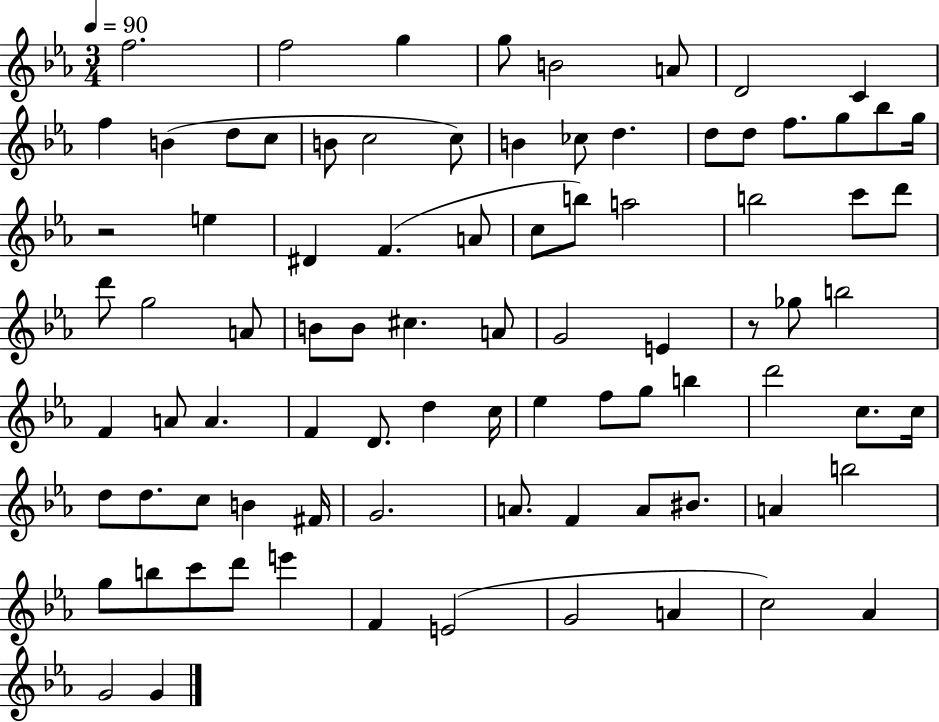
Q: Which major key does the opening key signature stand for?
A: Eb major